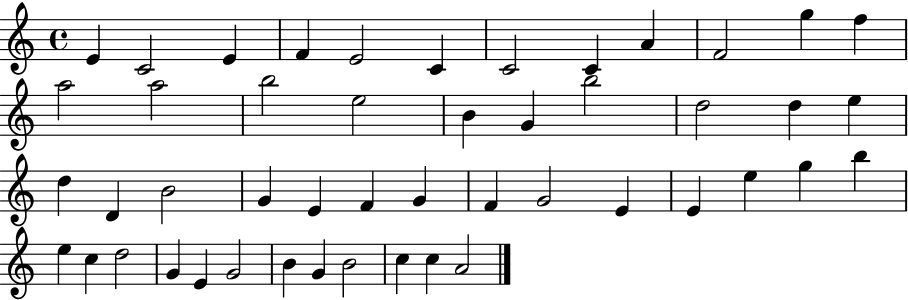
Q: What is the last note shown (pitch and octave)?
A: A4